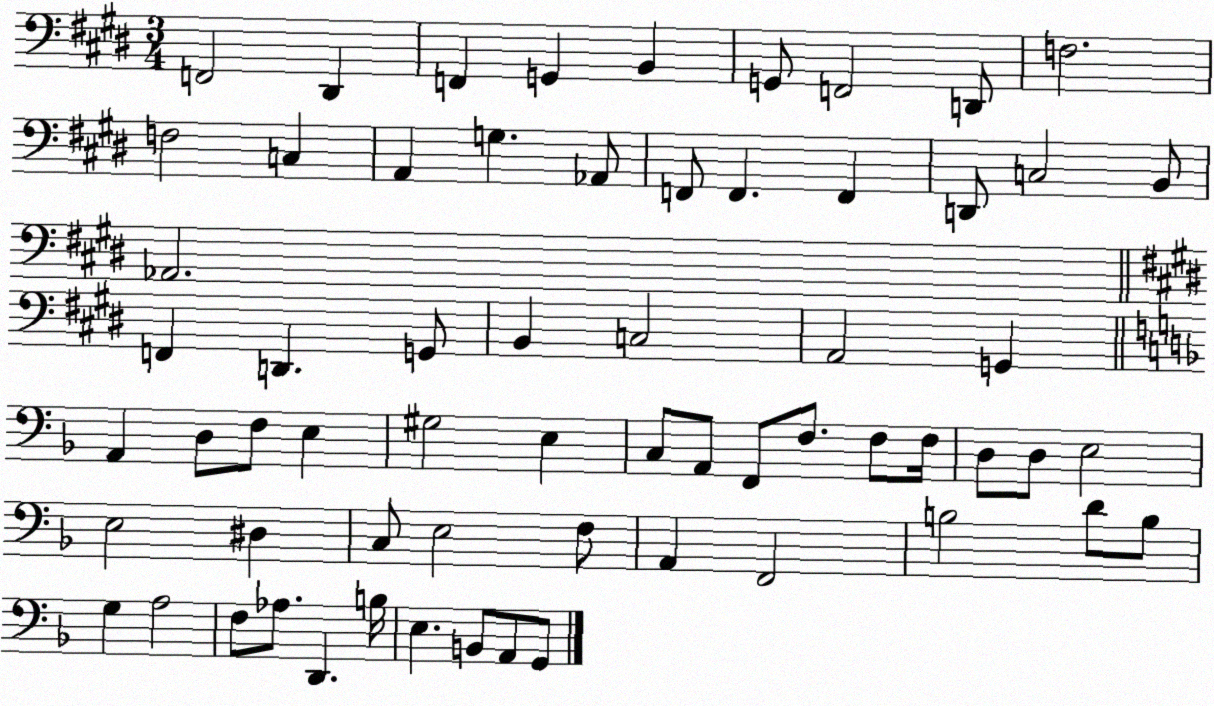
X:1
T:
M:3/4
L:1/8
K:E clef=bass
=F,,4 D,,2 | =F,,2 =G,,2 B,,2 | =G,, =F,,4 =D,, | =F,6 |
=F,4 =C,2 | A,,2 =G,3 _A,, | =F,, =F,,3 =F,,2 | =D,, =C,4 B,, |
_A,,6 ||
K:E clef=bass
=F,,2 =D,,3 =G,, | B,,2 =C,4 | A,,4 =G,,2 ||
K:F clef=bass
A,,2 D, F, E,2 | ^G,4 E,2 | C, A,, F,, F,3/2 F, F,/2 | D, D, E,4 |
E,4 ^D,2 | C, E,4 F, | A,,2 F,,4 | =B,4 D =B, |
G,2 A,4 | F, _A,3/2 D,,3 =B,/2 | E,3 =B,, A,, G,, |]